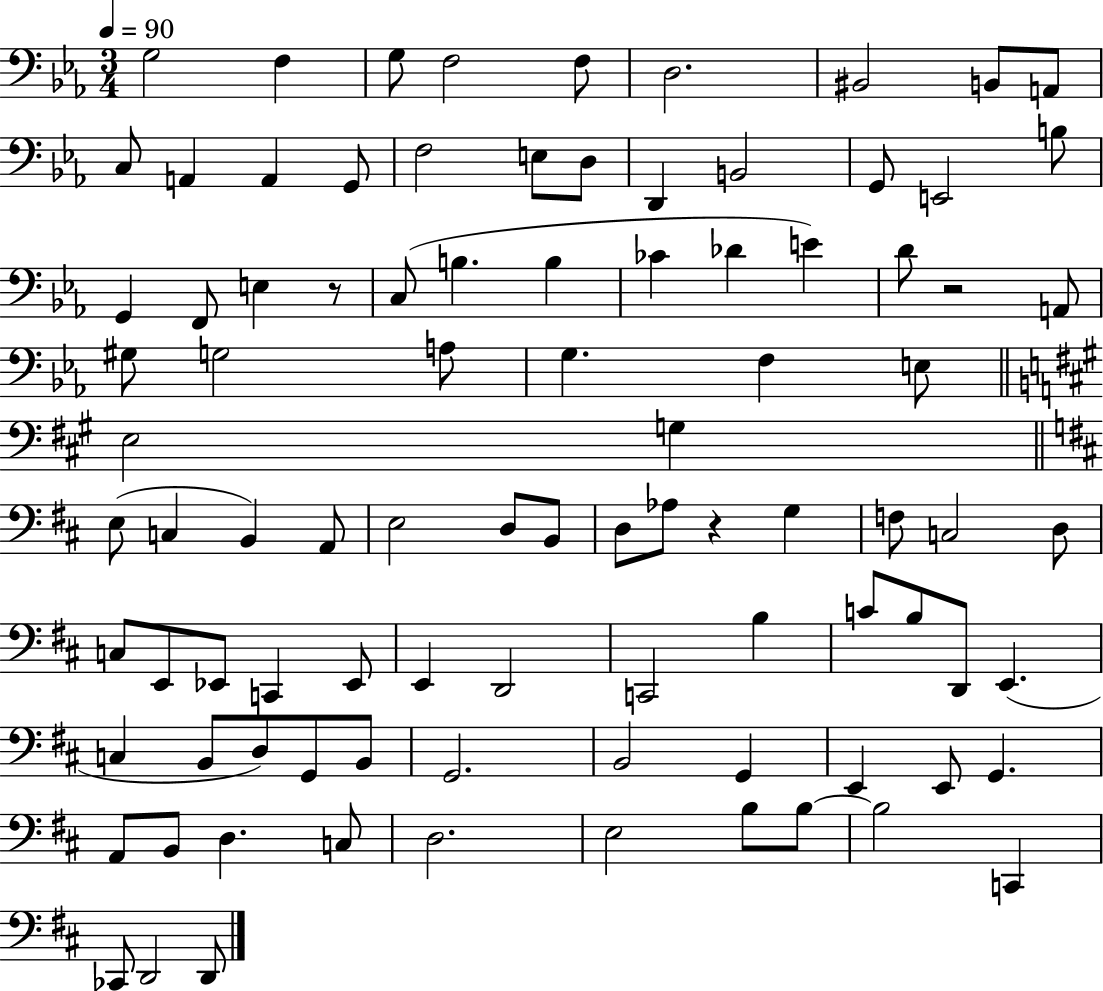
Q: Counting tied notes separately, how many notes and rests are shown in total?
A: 93